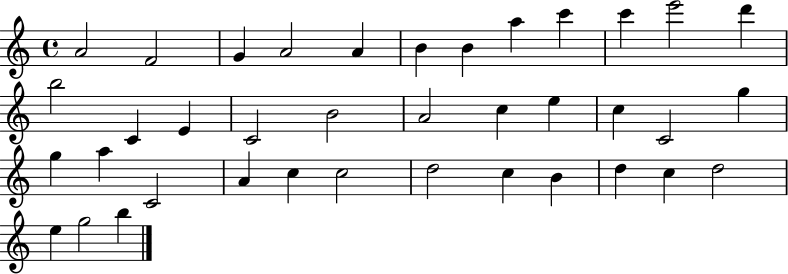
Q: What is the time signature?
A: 4/4